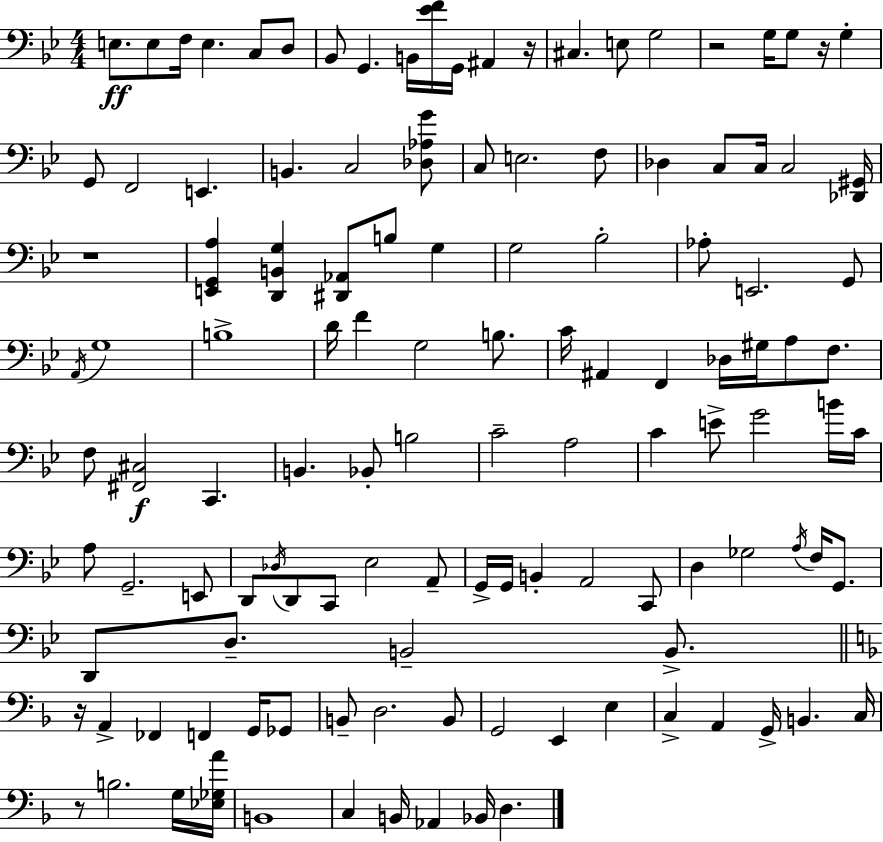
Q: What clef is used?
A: bass